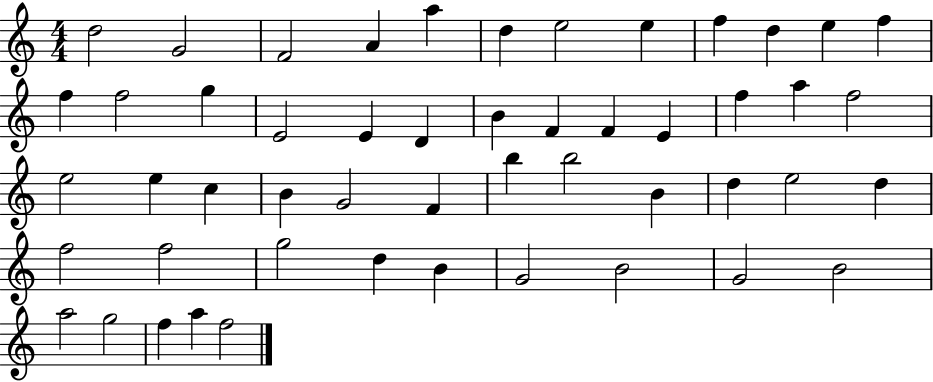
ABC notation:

X:1
T:
M:4/4
L:1/8
K:C
d4 G4 | F4 A2 a2 | d2 e4 e2 | f2 d2 e2 f2 |
f2 f4 g2 | E4 E2 D2 | B2 F2 F2 E2 | f2 a2 f4 |
e4 e2 c2 | B2 G4 F2 | b2 b4 B2 | d2 e4 d2 |
f4 f4 | g4 d2 B2 | G4 B4 | G4 B4 |
a4 g4 | f2 a2 f4 |]